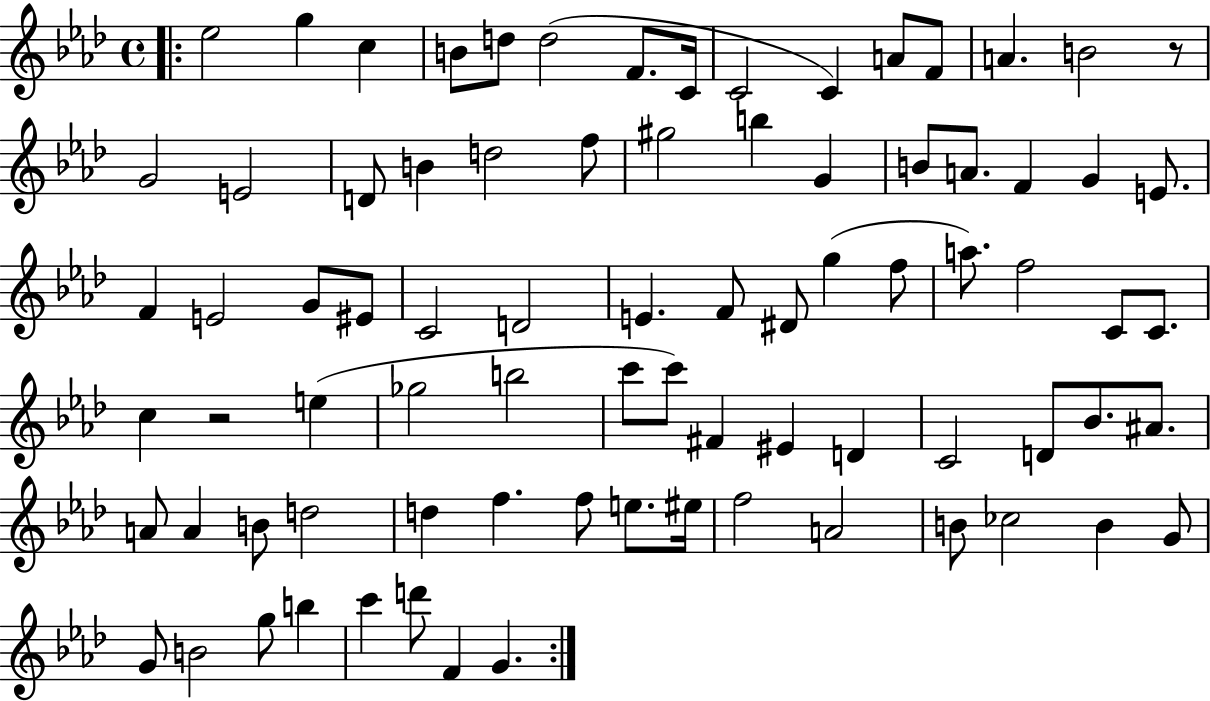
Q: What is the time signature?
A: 4/4